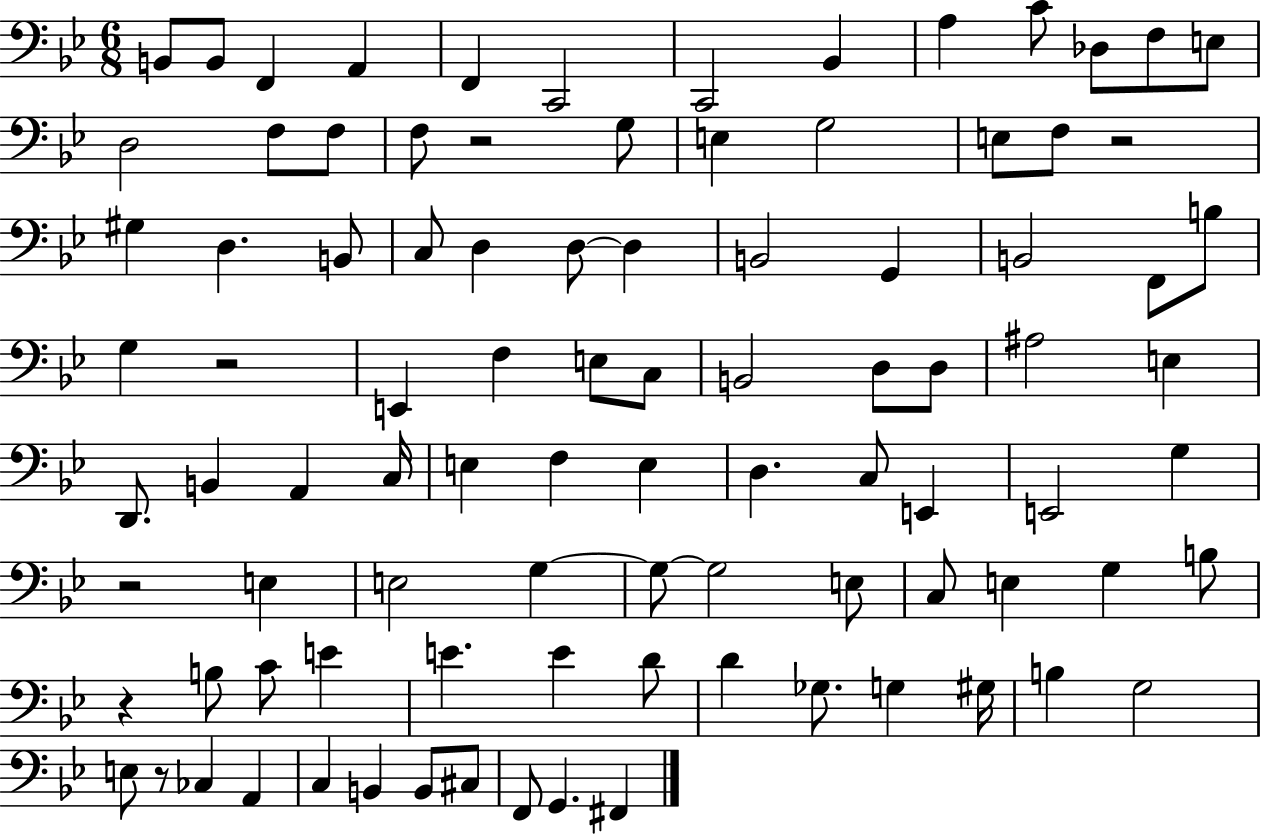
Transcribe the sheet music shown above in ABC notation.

X:1
T:
M:6/8
L:1/8
K:Bb clef=bass
=B,, =B,, F,,2 A,,2 | F,,2 C,,4 | C,,4 B,,2 | A,2 C _D, F, =E, |
D,4 F, F, | F, z4 G, | =E,2 G,4 | =E, F, z4 |
^G,2 D,3 =B,, | C, D,2 D,- D,2 | =B,,4 G,,2 | =B,,4 F,, =B, |
G,2 z4 | =E,,2 F,2 =E, C, | =B,,4 D, D, | ^A,4 =E,2 |
D,,3/2 =B,,2 A,,2 C,/2 | =E,2 F,2 =E,2 | D,3 C, =E,,2 | =E,,4 G,2 |
z4 =E,2 | =E,4 G,2- | G,- G,4 =E, | C, =E,2 G,2 =B, |
z2 =B, C =E2 | =E3 =E2 D | D2 _G,3/2 =G,2 ^G,/2 | =B,2 G,4 |
=E, z _C,2 A,,2 | C,2 =B,,2 =B,, ^C, | F,, G,,3 ^F,,2 |]